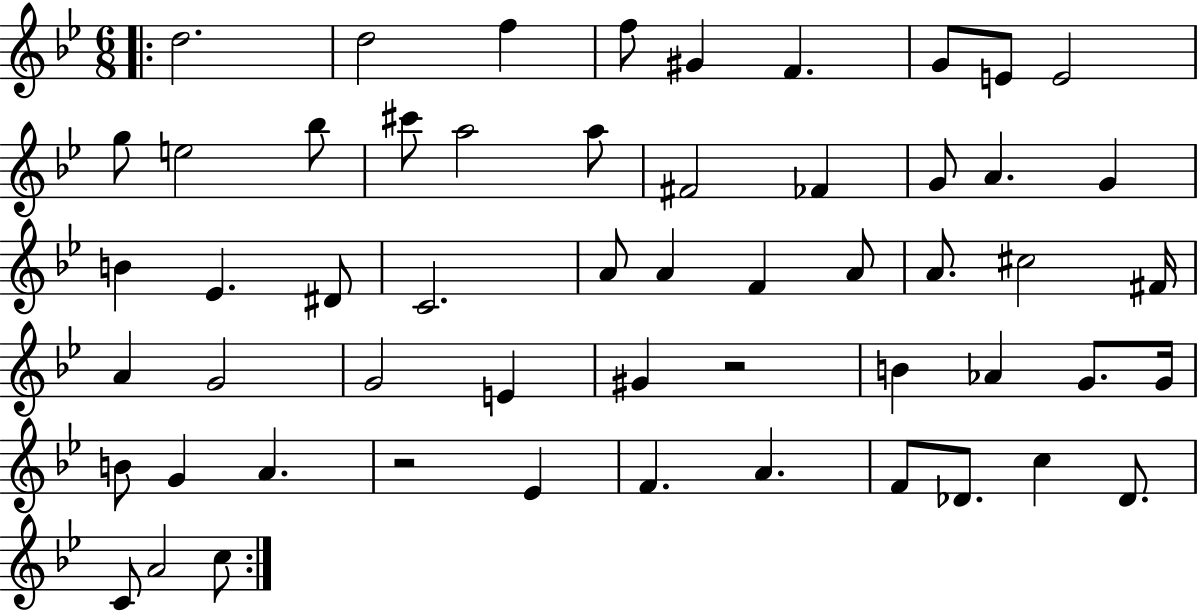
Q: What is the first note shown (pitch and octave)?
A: D5